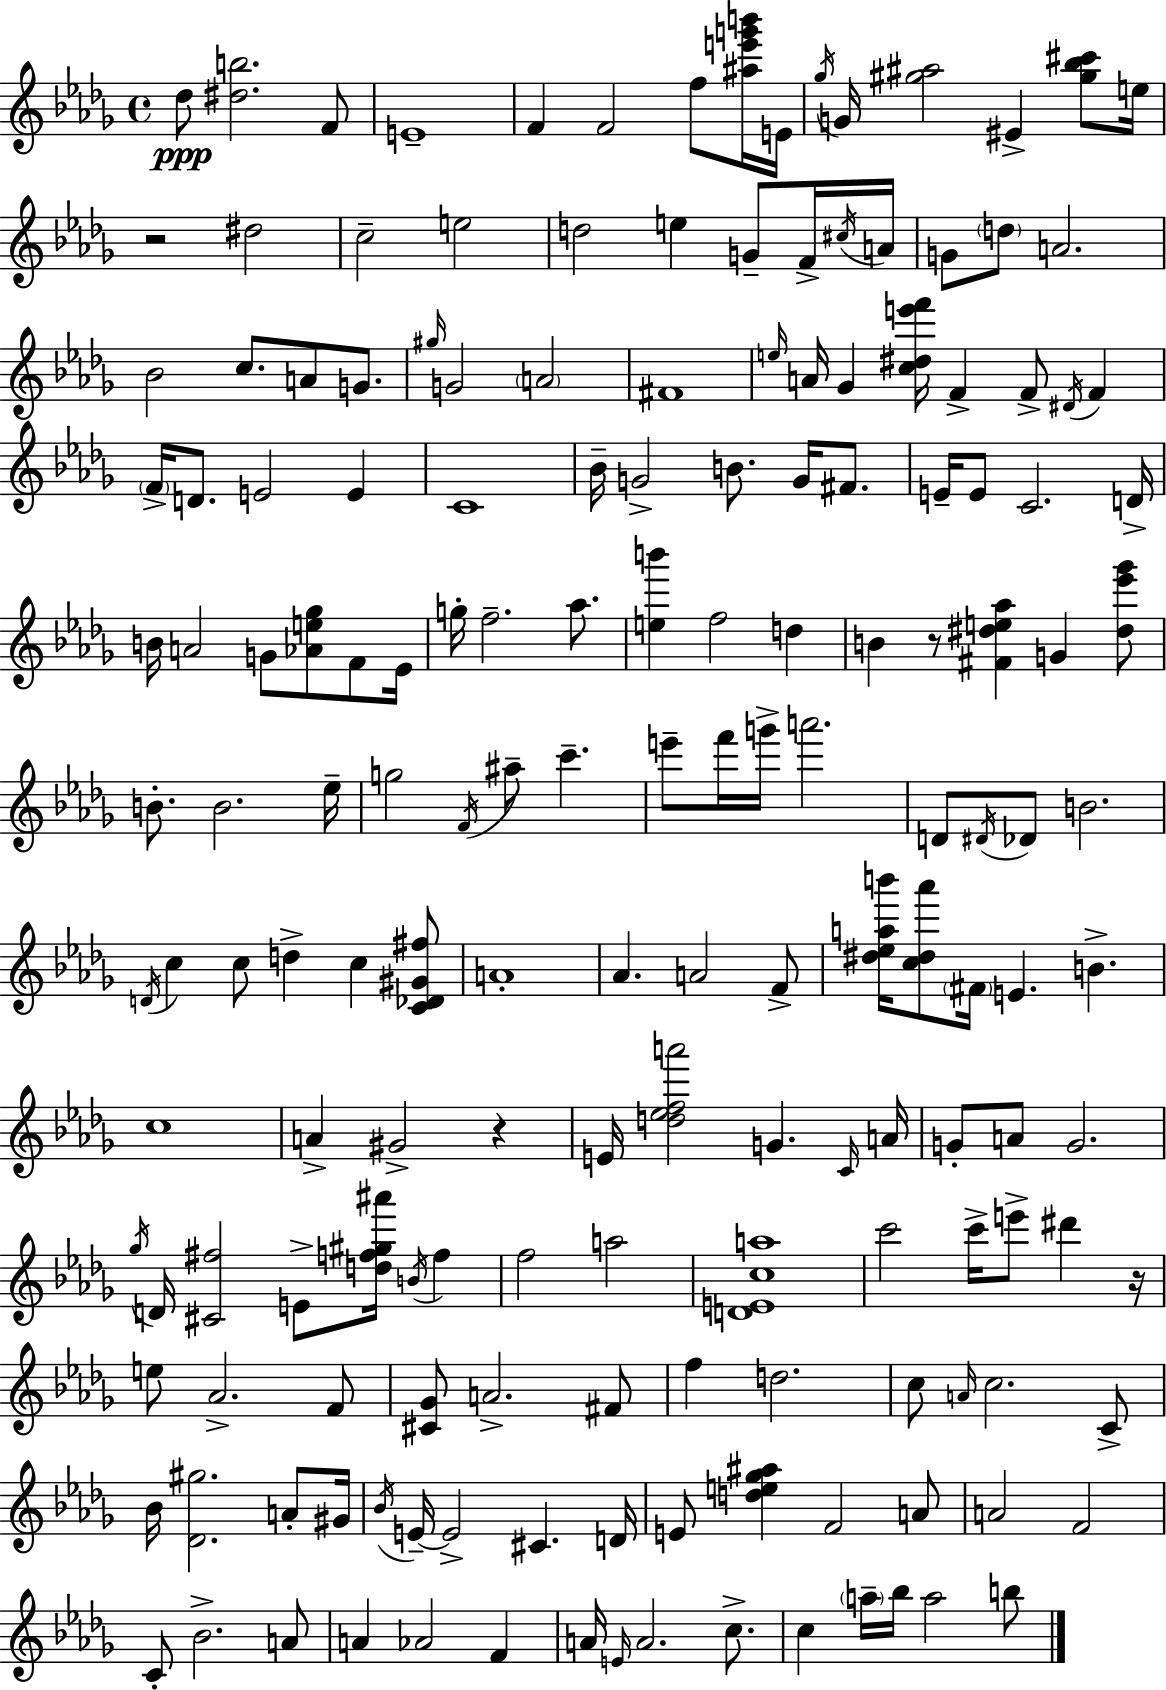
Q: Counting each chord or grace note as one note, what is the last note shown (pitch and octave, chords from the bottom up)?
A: B5